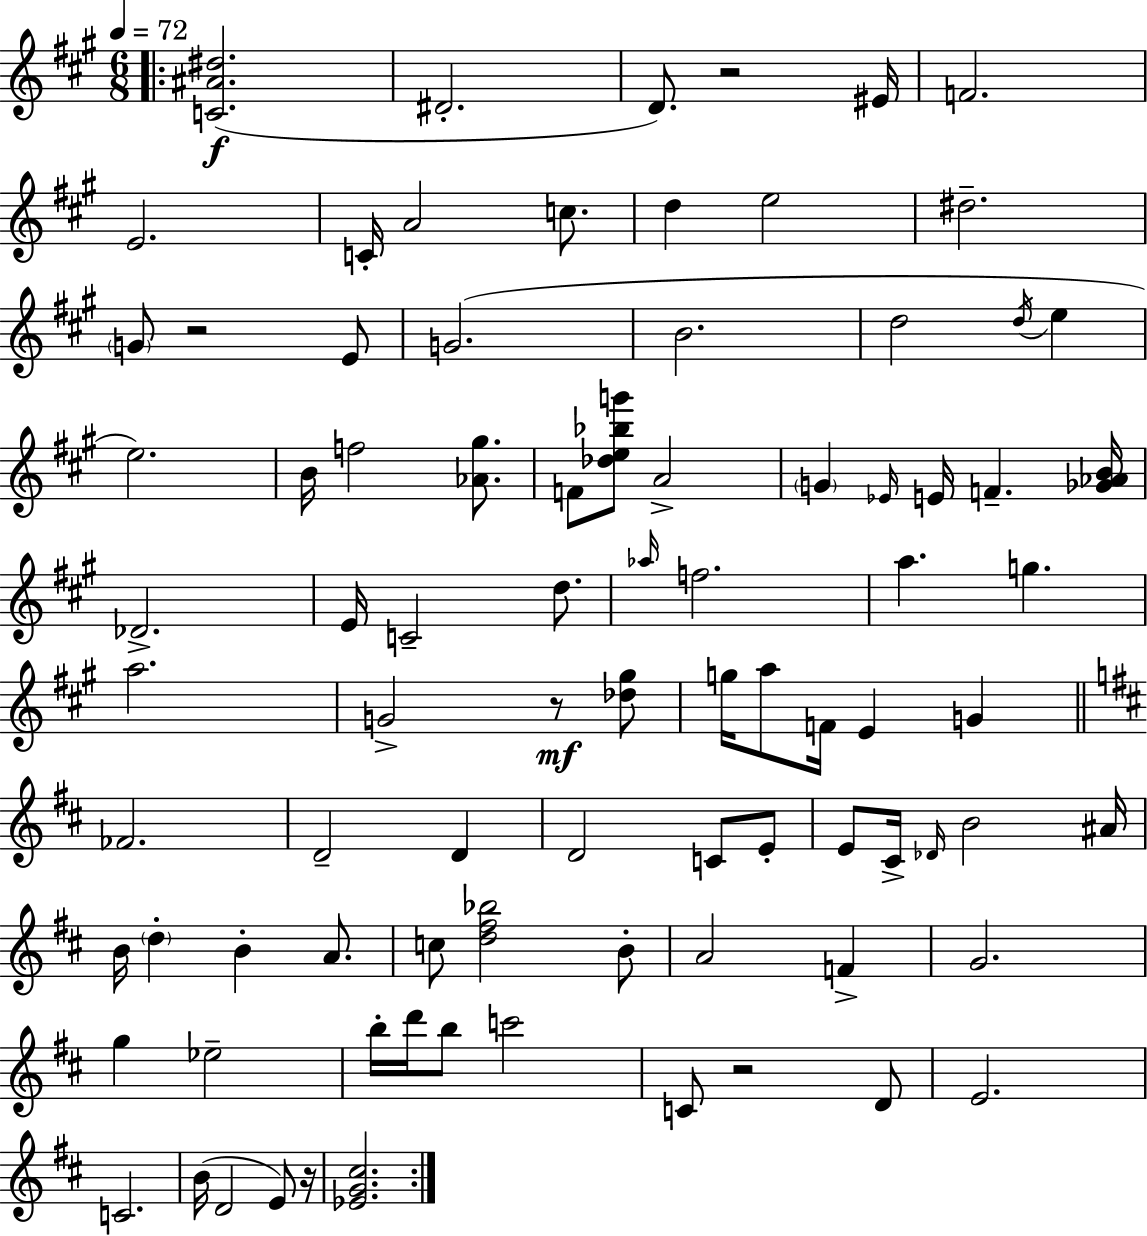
[C4,A#4,D#5]/h. D#4/h. D4/e. R/h E#4/s F4/h. E4/h. C4/s A4/h C5/e. D5/q E5/h D#5/h. G4/e R/h E4/e G4/h. B4/h. D5/h {D5/s} E5/q E5/h. B4/s F5/h [Ab4,G#5]/e. F4/e [Db5,E5,Bb5,G6]/e A4/h G4/q {Eb4/s} E4/s F4/q. [Gb4,Ab4,B4]/s Db4/h. E4/s C4/h D5/e. {Ab5/s} F5/h. A5/q. G5/q. A5/h. G4/h R/e [Db5,G#5]/e G5/s A5/e F4/s E4/q G4/q Fb4/h. D4/h D4/q D4/h C4/e E4/e E4/e C#4/s {Db4/s} B4/h A#4/s B4/s D5/q B4/q A4/e. C5/e [D5,F#5,Bb5]/h B4/e A4/h F4/q G4/h. G5/q Eb5/h B5/s D6/s B5/e C6/h C4/e R/h D4/e E4/h. C4/h. B4/s D4/h E4/e R/s [Eb4,G4,C#5]/h.